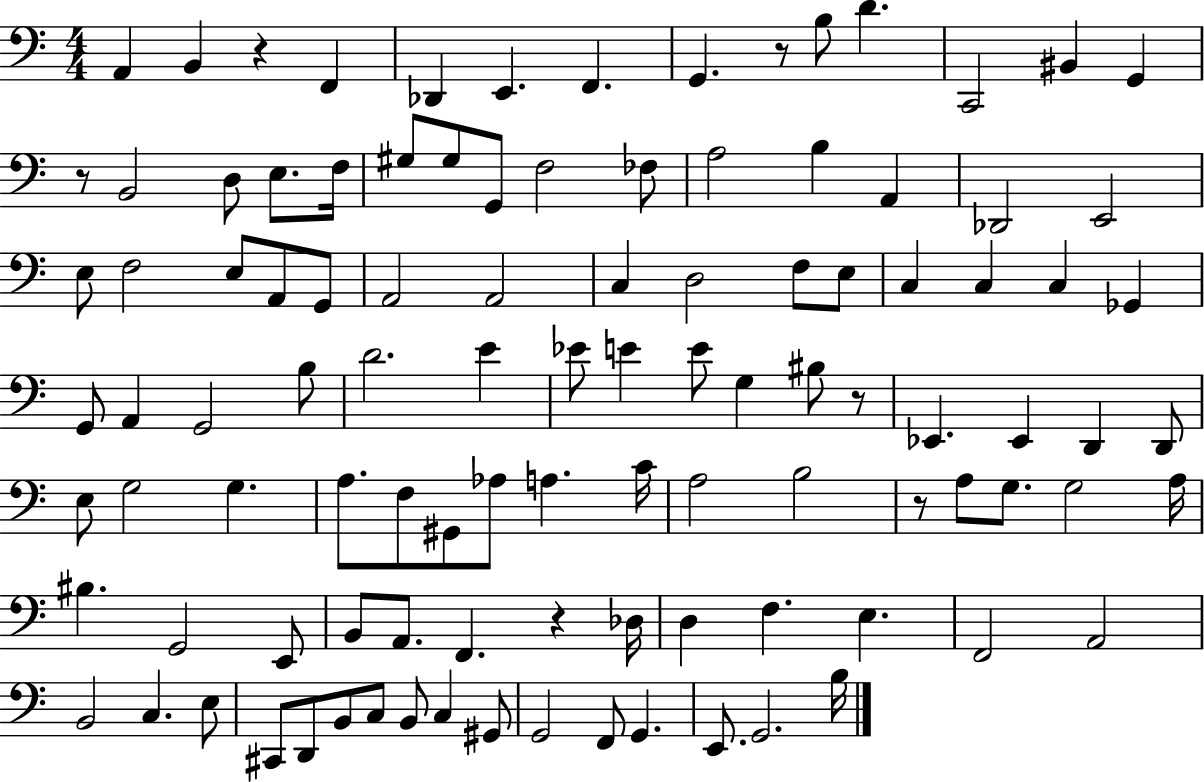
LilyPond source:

{
  \clef bass
  \numericTimeSignature
  \time 4/4
  \key c \major
  a,4 b,4 r4 f,4 | des,4 e,4. f,4. | g,4. r8 b8 d'4. | c,2 bis,4 g,4 | \break r8 b,2 d8 e8. f16 | gis8 gis8 g,8 f2 fes8 | a2 b4 a,4 | des,2 e,2 | \break e8 f2 e8 a,8 g,8 | a,2 a,2 | c4 d2 f8 e8 | c4 c4 c4 ges,4 | \break g,8 a,4 g,2 b8 | d'2. e'4 | ees'8 e'4 e'8 g4 bis8 r8 | ees,4. ees,4 d,4 d,8 | \break e8 g2 g4. | a8. f8 gis,8 aes8 a4. c'16 | a2 b2 | r8 a8 g8. g2 a16 | \break bis4. g,2 e,8 | b,8 a,8. f,4. r4 des16 | d4 f4. e4. | f,2 a,2 | \break b,2 c4. e8 | cis,8 d,8 b,8 c8 b,8 c4 gis,8 | g,2 f,8 g,4. | e,8. g,2. b16 | \break \bar "|."
}